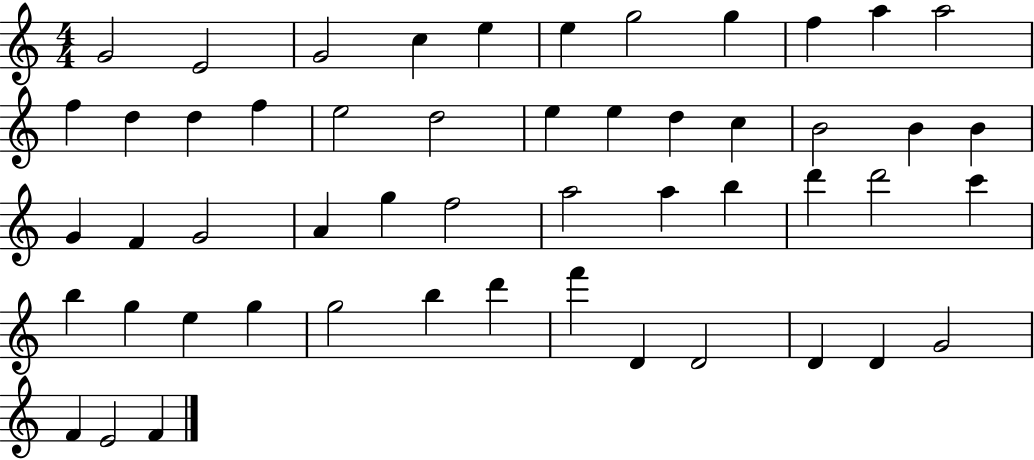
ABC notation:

X:1
T:
M:4/4
L:1/8
K:C
G4 E4 | G4 c2 e2 | e2 g4 g2 | f2 a2 a4 |
f2 d2 d2 f2 | e4 d4 | e2 e2 d2 c2 | B4 B2 B2 |
G2 F2 G4 | A2 g2 f4 | a4 a2 b2 | d'2 d'4 c'2 |
b2 g2 e2 g2 | g4 b2 d'2 | f'2 D2 D4 | D2 D2 G4 |
F2 E4 F2 |]